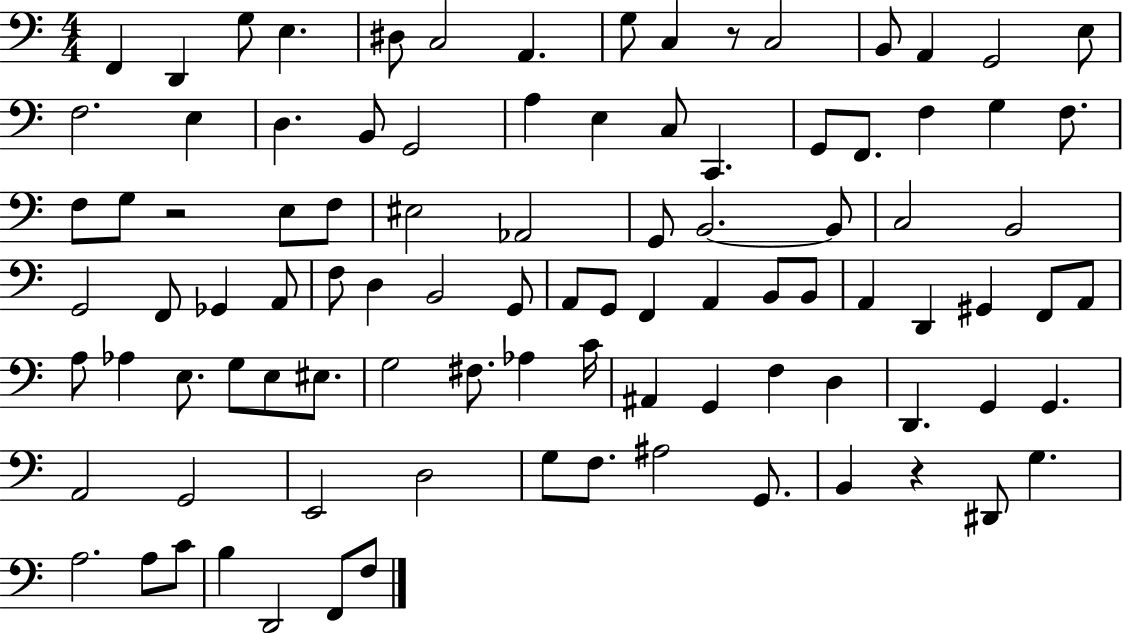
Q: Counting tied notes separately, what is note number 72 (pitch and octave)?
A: D3